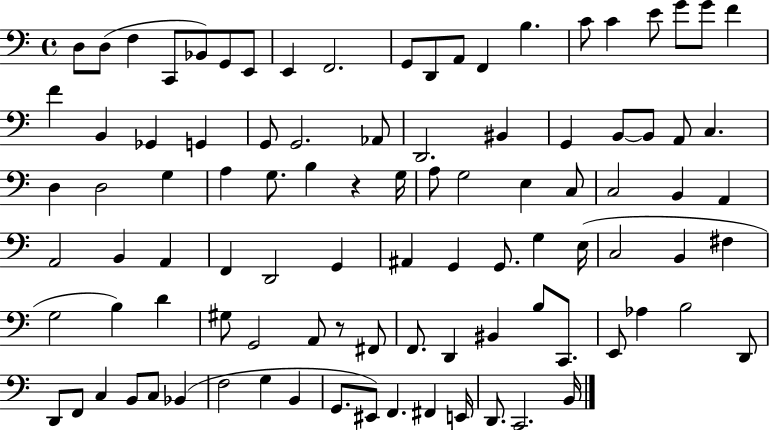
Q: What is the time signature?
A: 4/4